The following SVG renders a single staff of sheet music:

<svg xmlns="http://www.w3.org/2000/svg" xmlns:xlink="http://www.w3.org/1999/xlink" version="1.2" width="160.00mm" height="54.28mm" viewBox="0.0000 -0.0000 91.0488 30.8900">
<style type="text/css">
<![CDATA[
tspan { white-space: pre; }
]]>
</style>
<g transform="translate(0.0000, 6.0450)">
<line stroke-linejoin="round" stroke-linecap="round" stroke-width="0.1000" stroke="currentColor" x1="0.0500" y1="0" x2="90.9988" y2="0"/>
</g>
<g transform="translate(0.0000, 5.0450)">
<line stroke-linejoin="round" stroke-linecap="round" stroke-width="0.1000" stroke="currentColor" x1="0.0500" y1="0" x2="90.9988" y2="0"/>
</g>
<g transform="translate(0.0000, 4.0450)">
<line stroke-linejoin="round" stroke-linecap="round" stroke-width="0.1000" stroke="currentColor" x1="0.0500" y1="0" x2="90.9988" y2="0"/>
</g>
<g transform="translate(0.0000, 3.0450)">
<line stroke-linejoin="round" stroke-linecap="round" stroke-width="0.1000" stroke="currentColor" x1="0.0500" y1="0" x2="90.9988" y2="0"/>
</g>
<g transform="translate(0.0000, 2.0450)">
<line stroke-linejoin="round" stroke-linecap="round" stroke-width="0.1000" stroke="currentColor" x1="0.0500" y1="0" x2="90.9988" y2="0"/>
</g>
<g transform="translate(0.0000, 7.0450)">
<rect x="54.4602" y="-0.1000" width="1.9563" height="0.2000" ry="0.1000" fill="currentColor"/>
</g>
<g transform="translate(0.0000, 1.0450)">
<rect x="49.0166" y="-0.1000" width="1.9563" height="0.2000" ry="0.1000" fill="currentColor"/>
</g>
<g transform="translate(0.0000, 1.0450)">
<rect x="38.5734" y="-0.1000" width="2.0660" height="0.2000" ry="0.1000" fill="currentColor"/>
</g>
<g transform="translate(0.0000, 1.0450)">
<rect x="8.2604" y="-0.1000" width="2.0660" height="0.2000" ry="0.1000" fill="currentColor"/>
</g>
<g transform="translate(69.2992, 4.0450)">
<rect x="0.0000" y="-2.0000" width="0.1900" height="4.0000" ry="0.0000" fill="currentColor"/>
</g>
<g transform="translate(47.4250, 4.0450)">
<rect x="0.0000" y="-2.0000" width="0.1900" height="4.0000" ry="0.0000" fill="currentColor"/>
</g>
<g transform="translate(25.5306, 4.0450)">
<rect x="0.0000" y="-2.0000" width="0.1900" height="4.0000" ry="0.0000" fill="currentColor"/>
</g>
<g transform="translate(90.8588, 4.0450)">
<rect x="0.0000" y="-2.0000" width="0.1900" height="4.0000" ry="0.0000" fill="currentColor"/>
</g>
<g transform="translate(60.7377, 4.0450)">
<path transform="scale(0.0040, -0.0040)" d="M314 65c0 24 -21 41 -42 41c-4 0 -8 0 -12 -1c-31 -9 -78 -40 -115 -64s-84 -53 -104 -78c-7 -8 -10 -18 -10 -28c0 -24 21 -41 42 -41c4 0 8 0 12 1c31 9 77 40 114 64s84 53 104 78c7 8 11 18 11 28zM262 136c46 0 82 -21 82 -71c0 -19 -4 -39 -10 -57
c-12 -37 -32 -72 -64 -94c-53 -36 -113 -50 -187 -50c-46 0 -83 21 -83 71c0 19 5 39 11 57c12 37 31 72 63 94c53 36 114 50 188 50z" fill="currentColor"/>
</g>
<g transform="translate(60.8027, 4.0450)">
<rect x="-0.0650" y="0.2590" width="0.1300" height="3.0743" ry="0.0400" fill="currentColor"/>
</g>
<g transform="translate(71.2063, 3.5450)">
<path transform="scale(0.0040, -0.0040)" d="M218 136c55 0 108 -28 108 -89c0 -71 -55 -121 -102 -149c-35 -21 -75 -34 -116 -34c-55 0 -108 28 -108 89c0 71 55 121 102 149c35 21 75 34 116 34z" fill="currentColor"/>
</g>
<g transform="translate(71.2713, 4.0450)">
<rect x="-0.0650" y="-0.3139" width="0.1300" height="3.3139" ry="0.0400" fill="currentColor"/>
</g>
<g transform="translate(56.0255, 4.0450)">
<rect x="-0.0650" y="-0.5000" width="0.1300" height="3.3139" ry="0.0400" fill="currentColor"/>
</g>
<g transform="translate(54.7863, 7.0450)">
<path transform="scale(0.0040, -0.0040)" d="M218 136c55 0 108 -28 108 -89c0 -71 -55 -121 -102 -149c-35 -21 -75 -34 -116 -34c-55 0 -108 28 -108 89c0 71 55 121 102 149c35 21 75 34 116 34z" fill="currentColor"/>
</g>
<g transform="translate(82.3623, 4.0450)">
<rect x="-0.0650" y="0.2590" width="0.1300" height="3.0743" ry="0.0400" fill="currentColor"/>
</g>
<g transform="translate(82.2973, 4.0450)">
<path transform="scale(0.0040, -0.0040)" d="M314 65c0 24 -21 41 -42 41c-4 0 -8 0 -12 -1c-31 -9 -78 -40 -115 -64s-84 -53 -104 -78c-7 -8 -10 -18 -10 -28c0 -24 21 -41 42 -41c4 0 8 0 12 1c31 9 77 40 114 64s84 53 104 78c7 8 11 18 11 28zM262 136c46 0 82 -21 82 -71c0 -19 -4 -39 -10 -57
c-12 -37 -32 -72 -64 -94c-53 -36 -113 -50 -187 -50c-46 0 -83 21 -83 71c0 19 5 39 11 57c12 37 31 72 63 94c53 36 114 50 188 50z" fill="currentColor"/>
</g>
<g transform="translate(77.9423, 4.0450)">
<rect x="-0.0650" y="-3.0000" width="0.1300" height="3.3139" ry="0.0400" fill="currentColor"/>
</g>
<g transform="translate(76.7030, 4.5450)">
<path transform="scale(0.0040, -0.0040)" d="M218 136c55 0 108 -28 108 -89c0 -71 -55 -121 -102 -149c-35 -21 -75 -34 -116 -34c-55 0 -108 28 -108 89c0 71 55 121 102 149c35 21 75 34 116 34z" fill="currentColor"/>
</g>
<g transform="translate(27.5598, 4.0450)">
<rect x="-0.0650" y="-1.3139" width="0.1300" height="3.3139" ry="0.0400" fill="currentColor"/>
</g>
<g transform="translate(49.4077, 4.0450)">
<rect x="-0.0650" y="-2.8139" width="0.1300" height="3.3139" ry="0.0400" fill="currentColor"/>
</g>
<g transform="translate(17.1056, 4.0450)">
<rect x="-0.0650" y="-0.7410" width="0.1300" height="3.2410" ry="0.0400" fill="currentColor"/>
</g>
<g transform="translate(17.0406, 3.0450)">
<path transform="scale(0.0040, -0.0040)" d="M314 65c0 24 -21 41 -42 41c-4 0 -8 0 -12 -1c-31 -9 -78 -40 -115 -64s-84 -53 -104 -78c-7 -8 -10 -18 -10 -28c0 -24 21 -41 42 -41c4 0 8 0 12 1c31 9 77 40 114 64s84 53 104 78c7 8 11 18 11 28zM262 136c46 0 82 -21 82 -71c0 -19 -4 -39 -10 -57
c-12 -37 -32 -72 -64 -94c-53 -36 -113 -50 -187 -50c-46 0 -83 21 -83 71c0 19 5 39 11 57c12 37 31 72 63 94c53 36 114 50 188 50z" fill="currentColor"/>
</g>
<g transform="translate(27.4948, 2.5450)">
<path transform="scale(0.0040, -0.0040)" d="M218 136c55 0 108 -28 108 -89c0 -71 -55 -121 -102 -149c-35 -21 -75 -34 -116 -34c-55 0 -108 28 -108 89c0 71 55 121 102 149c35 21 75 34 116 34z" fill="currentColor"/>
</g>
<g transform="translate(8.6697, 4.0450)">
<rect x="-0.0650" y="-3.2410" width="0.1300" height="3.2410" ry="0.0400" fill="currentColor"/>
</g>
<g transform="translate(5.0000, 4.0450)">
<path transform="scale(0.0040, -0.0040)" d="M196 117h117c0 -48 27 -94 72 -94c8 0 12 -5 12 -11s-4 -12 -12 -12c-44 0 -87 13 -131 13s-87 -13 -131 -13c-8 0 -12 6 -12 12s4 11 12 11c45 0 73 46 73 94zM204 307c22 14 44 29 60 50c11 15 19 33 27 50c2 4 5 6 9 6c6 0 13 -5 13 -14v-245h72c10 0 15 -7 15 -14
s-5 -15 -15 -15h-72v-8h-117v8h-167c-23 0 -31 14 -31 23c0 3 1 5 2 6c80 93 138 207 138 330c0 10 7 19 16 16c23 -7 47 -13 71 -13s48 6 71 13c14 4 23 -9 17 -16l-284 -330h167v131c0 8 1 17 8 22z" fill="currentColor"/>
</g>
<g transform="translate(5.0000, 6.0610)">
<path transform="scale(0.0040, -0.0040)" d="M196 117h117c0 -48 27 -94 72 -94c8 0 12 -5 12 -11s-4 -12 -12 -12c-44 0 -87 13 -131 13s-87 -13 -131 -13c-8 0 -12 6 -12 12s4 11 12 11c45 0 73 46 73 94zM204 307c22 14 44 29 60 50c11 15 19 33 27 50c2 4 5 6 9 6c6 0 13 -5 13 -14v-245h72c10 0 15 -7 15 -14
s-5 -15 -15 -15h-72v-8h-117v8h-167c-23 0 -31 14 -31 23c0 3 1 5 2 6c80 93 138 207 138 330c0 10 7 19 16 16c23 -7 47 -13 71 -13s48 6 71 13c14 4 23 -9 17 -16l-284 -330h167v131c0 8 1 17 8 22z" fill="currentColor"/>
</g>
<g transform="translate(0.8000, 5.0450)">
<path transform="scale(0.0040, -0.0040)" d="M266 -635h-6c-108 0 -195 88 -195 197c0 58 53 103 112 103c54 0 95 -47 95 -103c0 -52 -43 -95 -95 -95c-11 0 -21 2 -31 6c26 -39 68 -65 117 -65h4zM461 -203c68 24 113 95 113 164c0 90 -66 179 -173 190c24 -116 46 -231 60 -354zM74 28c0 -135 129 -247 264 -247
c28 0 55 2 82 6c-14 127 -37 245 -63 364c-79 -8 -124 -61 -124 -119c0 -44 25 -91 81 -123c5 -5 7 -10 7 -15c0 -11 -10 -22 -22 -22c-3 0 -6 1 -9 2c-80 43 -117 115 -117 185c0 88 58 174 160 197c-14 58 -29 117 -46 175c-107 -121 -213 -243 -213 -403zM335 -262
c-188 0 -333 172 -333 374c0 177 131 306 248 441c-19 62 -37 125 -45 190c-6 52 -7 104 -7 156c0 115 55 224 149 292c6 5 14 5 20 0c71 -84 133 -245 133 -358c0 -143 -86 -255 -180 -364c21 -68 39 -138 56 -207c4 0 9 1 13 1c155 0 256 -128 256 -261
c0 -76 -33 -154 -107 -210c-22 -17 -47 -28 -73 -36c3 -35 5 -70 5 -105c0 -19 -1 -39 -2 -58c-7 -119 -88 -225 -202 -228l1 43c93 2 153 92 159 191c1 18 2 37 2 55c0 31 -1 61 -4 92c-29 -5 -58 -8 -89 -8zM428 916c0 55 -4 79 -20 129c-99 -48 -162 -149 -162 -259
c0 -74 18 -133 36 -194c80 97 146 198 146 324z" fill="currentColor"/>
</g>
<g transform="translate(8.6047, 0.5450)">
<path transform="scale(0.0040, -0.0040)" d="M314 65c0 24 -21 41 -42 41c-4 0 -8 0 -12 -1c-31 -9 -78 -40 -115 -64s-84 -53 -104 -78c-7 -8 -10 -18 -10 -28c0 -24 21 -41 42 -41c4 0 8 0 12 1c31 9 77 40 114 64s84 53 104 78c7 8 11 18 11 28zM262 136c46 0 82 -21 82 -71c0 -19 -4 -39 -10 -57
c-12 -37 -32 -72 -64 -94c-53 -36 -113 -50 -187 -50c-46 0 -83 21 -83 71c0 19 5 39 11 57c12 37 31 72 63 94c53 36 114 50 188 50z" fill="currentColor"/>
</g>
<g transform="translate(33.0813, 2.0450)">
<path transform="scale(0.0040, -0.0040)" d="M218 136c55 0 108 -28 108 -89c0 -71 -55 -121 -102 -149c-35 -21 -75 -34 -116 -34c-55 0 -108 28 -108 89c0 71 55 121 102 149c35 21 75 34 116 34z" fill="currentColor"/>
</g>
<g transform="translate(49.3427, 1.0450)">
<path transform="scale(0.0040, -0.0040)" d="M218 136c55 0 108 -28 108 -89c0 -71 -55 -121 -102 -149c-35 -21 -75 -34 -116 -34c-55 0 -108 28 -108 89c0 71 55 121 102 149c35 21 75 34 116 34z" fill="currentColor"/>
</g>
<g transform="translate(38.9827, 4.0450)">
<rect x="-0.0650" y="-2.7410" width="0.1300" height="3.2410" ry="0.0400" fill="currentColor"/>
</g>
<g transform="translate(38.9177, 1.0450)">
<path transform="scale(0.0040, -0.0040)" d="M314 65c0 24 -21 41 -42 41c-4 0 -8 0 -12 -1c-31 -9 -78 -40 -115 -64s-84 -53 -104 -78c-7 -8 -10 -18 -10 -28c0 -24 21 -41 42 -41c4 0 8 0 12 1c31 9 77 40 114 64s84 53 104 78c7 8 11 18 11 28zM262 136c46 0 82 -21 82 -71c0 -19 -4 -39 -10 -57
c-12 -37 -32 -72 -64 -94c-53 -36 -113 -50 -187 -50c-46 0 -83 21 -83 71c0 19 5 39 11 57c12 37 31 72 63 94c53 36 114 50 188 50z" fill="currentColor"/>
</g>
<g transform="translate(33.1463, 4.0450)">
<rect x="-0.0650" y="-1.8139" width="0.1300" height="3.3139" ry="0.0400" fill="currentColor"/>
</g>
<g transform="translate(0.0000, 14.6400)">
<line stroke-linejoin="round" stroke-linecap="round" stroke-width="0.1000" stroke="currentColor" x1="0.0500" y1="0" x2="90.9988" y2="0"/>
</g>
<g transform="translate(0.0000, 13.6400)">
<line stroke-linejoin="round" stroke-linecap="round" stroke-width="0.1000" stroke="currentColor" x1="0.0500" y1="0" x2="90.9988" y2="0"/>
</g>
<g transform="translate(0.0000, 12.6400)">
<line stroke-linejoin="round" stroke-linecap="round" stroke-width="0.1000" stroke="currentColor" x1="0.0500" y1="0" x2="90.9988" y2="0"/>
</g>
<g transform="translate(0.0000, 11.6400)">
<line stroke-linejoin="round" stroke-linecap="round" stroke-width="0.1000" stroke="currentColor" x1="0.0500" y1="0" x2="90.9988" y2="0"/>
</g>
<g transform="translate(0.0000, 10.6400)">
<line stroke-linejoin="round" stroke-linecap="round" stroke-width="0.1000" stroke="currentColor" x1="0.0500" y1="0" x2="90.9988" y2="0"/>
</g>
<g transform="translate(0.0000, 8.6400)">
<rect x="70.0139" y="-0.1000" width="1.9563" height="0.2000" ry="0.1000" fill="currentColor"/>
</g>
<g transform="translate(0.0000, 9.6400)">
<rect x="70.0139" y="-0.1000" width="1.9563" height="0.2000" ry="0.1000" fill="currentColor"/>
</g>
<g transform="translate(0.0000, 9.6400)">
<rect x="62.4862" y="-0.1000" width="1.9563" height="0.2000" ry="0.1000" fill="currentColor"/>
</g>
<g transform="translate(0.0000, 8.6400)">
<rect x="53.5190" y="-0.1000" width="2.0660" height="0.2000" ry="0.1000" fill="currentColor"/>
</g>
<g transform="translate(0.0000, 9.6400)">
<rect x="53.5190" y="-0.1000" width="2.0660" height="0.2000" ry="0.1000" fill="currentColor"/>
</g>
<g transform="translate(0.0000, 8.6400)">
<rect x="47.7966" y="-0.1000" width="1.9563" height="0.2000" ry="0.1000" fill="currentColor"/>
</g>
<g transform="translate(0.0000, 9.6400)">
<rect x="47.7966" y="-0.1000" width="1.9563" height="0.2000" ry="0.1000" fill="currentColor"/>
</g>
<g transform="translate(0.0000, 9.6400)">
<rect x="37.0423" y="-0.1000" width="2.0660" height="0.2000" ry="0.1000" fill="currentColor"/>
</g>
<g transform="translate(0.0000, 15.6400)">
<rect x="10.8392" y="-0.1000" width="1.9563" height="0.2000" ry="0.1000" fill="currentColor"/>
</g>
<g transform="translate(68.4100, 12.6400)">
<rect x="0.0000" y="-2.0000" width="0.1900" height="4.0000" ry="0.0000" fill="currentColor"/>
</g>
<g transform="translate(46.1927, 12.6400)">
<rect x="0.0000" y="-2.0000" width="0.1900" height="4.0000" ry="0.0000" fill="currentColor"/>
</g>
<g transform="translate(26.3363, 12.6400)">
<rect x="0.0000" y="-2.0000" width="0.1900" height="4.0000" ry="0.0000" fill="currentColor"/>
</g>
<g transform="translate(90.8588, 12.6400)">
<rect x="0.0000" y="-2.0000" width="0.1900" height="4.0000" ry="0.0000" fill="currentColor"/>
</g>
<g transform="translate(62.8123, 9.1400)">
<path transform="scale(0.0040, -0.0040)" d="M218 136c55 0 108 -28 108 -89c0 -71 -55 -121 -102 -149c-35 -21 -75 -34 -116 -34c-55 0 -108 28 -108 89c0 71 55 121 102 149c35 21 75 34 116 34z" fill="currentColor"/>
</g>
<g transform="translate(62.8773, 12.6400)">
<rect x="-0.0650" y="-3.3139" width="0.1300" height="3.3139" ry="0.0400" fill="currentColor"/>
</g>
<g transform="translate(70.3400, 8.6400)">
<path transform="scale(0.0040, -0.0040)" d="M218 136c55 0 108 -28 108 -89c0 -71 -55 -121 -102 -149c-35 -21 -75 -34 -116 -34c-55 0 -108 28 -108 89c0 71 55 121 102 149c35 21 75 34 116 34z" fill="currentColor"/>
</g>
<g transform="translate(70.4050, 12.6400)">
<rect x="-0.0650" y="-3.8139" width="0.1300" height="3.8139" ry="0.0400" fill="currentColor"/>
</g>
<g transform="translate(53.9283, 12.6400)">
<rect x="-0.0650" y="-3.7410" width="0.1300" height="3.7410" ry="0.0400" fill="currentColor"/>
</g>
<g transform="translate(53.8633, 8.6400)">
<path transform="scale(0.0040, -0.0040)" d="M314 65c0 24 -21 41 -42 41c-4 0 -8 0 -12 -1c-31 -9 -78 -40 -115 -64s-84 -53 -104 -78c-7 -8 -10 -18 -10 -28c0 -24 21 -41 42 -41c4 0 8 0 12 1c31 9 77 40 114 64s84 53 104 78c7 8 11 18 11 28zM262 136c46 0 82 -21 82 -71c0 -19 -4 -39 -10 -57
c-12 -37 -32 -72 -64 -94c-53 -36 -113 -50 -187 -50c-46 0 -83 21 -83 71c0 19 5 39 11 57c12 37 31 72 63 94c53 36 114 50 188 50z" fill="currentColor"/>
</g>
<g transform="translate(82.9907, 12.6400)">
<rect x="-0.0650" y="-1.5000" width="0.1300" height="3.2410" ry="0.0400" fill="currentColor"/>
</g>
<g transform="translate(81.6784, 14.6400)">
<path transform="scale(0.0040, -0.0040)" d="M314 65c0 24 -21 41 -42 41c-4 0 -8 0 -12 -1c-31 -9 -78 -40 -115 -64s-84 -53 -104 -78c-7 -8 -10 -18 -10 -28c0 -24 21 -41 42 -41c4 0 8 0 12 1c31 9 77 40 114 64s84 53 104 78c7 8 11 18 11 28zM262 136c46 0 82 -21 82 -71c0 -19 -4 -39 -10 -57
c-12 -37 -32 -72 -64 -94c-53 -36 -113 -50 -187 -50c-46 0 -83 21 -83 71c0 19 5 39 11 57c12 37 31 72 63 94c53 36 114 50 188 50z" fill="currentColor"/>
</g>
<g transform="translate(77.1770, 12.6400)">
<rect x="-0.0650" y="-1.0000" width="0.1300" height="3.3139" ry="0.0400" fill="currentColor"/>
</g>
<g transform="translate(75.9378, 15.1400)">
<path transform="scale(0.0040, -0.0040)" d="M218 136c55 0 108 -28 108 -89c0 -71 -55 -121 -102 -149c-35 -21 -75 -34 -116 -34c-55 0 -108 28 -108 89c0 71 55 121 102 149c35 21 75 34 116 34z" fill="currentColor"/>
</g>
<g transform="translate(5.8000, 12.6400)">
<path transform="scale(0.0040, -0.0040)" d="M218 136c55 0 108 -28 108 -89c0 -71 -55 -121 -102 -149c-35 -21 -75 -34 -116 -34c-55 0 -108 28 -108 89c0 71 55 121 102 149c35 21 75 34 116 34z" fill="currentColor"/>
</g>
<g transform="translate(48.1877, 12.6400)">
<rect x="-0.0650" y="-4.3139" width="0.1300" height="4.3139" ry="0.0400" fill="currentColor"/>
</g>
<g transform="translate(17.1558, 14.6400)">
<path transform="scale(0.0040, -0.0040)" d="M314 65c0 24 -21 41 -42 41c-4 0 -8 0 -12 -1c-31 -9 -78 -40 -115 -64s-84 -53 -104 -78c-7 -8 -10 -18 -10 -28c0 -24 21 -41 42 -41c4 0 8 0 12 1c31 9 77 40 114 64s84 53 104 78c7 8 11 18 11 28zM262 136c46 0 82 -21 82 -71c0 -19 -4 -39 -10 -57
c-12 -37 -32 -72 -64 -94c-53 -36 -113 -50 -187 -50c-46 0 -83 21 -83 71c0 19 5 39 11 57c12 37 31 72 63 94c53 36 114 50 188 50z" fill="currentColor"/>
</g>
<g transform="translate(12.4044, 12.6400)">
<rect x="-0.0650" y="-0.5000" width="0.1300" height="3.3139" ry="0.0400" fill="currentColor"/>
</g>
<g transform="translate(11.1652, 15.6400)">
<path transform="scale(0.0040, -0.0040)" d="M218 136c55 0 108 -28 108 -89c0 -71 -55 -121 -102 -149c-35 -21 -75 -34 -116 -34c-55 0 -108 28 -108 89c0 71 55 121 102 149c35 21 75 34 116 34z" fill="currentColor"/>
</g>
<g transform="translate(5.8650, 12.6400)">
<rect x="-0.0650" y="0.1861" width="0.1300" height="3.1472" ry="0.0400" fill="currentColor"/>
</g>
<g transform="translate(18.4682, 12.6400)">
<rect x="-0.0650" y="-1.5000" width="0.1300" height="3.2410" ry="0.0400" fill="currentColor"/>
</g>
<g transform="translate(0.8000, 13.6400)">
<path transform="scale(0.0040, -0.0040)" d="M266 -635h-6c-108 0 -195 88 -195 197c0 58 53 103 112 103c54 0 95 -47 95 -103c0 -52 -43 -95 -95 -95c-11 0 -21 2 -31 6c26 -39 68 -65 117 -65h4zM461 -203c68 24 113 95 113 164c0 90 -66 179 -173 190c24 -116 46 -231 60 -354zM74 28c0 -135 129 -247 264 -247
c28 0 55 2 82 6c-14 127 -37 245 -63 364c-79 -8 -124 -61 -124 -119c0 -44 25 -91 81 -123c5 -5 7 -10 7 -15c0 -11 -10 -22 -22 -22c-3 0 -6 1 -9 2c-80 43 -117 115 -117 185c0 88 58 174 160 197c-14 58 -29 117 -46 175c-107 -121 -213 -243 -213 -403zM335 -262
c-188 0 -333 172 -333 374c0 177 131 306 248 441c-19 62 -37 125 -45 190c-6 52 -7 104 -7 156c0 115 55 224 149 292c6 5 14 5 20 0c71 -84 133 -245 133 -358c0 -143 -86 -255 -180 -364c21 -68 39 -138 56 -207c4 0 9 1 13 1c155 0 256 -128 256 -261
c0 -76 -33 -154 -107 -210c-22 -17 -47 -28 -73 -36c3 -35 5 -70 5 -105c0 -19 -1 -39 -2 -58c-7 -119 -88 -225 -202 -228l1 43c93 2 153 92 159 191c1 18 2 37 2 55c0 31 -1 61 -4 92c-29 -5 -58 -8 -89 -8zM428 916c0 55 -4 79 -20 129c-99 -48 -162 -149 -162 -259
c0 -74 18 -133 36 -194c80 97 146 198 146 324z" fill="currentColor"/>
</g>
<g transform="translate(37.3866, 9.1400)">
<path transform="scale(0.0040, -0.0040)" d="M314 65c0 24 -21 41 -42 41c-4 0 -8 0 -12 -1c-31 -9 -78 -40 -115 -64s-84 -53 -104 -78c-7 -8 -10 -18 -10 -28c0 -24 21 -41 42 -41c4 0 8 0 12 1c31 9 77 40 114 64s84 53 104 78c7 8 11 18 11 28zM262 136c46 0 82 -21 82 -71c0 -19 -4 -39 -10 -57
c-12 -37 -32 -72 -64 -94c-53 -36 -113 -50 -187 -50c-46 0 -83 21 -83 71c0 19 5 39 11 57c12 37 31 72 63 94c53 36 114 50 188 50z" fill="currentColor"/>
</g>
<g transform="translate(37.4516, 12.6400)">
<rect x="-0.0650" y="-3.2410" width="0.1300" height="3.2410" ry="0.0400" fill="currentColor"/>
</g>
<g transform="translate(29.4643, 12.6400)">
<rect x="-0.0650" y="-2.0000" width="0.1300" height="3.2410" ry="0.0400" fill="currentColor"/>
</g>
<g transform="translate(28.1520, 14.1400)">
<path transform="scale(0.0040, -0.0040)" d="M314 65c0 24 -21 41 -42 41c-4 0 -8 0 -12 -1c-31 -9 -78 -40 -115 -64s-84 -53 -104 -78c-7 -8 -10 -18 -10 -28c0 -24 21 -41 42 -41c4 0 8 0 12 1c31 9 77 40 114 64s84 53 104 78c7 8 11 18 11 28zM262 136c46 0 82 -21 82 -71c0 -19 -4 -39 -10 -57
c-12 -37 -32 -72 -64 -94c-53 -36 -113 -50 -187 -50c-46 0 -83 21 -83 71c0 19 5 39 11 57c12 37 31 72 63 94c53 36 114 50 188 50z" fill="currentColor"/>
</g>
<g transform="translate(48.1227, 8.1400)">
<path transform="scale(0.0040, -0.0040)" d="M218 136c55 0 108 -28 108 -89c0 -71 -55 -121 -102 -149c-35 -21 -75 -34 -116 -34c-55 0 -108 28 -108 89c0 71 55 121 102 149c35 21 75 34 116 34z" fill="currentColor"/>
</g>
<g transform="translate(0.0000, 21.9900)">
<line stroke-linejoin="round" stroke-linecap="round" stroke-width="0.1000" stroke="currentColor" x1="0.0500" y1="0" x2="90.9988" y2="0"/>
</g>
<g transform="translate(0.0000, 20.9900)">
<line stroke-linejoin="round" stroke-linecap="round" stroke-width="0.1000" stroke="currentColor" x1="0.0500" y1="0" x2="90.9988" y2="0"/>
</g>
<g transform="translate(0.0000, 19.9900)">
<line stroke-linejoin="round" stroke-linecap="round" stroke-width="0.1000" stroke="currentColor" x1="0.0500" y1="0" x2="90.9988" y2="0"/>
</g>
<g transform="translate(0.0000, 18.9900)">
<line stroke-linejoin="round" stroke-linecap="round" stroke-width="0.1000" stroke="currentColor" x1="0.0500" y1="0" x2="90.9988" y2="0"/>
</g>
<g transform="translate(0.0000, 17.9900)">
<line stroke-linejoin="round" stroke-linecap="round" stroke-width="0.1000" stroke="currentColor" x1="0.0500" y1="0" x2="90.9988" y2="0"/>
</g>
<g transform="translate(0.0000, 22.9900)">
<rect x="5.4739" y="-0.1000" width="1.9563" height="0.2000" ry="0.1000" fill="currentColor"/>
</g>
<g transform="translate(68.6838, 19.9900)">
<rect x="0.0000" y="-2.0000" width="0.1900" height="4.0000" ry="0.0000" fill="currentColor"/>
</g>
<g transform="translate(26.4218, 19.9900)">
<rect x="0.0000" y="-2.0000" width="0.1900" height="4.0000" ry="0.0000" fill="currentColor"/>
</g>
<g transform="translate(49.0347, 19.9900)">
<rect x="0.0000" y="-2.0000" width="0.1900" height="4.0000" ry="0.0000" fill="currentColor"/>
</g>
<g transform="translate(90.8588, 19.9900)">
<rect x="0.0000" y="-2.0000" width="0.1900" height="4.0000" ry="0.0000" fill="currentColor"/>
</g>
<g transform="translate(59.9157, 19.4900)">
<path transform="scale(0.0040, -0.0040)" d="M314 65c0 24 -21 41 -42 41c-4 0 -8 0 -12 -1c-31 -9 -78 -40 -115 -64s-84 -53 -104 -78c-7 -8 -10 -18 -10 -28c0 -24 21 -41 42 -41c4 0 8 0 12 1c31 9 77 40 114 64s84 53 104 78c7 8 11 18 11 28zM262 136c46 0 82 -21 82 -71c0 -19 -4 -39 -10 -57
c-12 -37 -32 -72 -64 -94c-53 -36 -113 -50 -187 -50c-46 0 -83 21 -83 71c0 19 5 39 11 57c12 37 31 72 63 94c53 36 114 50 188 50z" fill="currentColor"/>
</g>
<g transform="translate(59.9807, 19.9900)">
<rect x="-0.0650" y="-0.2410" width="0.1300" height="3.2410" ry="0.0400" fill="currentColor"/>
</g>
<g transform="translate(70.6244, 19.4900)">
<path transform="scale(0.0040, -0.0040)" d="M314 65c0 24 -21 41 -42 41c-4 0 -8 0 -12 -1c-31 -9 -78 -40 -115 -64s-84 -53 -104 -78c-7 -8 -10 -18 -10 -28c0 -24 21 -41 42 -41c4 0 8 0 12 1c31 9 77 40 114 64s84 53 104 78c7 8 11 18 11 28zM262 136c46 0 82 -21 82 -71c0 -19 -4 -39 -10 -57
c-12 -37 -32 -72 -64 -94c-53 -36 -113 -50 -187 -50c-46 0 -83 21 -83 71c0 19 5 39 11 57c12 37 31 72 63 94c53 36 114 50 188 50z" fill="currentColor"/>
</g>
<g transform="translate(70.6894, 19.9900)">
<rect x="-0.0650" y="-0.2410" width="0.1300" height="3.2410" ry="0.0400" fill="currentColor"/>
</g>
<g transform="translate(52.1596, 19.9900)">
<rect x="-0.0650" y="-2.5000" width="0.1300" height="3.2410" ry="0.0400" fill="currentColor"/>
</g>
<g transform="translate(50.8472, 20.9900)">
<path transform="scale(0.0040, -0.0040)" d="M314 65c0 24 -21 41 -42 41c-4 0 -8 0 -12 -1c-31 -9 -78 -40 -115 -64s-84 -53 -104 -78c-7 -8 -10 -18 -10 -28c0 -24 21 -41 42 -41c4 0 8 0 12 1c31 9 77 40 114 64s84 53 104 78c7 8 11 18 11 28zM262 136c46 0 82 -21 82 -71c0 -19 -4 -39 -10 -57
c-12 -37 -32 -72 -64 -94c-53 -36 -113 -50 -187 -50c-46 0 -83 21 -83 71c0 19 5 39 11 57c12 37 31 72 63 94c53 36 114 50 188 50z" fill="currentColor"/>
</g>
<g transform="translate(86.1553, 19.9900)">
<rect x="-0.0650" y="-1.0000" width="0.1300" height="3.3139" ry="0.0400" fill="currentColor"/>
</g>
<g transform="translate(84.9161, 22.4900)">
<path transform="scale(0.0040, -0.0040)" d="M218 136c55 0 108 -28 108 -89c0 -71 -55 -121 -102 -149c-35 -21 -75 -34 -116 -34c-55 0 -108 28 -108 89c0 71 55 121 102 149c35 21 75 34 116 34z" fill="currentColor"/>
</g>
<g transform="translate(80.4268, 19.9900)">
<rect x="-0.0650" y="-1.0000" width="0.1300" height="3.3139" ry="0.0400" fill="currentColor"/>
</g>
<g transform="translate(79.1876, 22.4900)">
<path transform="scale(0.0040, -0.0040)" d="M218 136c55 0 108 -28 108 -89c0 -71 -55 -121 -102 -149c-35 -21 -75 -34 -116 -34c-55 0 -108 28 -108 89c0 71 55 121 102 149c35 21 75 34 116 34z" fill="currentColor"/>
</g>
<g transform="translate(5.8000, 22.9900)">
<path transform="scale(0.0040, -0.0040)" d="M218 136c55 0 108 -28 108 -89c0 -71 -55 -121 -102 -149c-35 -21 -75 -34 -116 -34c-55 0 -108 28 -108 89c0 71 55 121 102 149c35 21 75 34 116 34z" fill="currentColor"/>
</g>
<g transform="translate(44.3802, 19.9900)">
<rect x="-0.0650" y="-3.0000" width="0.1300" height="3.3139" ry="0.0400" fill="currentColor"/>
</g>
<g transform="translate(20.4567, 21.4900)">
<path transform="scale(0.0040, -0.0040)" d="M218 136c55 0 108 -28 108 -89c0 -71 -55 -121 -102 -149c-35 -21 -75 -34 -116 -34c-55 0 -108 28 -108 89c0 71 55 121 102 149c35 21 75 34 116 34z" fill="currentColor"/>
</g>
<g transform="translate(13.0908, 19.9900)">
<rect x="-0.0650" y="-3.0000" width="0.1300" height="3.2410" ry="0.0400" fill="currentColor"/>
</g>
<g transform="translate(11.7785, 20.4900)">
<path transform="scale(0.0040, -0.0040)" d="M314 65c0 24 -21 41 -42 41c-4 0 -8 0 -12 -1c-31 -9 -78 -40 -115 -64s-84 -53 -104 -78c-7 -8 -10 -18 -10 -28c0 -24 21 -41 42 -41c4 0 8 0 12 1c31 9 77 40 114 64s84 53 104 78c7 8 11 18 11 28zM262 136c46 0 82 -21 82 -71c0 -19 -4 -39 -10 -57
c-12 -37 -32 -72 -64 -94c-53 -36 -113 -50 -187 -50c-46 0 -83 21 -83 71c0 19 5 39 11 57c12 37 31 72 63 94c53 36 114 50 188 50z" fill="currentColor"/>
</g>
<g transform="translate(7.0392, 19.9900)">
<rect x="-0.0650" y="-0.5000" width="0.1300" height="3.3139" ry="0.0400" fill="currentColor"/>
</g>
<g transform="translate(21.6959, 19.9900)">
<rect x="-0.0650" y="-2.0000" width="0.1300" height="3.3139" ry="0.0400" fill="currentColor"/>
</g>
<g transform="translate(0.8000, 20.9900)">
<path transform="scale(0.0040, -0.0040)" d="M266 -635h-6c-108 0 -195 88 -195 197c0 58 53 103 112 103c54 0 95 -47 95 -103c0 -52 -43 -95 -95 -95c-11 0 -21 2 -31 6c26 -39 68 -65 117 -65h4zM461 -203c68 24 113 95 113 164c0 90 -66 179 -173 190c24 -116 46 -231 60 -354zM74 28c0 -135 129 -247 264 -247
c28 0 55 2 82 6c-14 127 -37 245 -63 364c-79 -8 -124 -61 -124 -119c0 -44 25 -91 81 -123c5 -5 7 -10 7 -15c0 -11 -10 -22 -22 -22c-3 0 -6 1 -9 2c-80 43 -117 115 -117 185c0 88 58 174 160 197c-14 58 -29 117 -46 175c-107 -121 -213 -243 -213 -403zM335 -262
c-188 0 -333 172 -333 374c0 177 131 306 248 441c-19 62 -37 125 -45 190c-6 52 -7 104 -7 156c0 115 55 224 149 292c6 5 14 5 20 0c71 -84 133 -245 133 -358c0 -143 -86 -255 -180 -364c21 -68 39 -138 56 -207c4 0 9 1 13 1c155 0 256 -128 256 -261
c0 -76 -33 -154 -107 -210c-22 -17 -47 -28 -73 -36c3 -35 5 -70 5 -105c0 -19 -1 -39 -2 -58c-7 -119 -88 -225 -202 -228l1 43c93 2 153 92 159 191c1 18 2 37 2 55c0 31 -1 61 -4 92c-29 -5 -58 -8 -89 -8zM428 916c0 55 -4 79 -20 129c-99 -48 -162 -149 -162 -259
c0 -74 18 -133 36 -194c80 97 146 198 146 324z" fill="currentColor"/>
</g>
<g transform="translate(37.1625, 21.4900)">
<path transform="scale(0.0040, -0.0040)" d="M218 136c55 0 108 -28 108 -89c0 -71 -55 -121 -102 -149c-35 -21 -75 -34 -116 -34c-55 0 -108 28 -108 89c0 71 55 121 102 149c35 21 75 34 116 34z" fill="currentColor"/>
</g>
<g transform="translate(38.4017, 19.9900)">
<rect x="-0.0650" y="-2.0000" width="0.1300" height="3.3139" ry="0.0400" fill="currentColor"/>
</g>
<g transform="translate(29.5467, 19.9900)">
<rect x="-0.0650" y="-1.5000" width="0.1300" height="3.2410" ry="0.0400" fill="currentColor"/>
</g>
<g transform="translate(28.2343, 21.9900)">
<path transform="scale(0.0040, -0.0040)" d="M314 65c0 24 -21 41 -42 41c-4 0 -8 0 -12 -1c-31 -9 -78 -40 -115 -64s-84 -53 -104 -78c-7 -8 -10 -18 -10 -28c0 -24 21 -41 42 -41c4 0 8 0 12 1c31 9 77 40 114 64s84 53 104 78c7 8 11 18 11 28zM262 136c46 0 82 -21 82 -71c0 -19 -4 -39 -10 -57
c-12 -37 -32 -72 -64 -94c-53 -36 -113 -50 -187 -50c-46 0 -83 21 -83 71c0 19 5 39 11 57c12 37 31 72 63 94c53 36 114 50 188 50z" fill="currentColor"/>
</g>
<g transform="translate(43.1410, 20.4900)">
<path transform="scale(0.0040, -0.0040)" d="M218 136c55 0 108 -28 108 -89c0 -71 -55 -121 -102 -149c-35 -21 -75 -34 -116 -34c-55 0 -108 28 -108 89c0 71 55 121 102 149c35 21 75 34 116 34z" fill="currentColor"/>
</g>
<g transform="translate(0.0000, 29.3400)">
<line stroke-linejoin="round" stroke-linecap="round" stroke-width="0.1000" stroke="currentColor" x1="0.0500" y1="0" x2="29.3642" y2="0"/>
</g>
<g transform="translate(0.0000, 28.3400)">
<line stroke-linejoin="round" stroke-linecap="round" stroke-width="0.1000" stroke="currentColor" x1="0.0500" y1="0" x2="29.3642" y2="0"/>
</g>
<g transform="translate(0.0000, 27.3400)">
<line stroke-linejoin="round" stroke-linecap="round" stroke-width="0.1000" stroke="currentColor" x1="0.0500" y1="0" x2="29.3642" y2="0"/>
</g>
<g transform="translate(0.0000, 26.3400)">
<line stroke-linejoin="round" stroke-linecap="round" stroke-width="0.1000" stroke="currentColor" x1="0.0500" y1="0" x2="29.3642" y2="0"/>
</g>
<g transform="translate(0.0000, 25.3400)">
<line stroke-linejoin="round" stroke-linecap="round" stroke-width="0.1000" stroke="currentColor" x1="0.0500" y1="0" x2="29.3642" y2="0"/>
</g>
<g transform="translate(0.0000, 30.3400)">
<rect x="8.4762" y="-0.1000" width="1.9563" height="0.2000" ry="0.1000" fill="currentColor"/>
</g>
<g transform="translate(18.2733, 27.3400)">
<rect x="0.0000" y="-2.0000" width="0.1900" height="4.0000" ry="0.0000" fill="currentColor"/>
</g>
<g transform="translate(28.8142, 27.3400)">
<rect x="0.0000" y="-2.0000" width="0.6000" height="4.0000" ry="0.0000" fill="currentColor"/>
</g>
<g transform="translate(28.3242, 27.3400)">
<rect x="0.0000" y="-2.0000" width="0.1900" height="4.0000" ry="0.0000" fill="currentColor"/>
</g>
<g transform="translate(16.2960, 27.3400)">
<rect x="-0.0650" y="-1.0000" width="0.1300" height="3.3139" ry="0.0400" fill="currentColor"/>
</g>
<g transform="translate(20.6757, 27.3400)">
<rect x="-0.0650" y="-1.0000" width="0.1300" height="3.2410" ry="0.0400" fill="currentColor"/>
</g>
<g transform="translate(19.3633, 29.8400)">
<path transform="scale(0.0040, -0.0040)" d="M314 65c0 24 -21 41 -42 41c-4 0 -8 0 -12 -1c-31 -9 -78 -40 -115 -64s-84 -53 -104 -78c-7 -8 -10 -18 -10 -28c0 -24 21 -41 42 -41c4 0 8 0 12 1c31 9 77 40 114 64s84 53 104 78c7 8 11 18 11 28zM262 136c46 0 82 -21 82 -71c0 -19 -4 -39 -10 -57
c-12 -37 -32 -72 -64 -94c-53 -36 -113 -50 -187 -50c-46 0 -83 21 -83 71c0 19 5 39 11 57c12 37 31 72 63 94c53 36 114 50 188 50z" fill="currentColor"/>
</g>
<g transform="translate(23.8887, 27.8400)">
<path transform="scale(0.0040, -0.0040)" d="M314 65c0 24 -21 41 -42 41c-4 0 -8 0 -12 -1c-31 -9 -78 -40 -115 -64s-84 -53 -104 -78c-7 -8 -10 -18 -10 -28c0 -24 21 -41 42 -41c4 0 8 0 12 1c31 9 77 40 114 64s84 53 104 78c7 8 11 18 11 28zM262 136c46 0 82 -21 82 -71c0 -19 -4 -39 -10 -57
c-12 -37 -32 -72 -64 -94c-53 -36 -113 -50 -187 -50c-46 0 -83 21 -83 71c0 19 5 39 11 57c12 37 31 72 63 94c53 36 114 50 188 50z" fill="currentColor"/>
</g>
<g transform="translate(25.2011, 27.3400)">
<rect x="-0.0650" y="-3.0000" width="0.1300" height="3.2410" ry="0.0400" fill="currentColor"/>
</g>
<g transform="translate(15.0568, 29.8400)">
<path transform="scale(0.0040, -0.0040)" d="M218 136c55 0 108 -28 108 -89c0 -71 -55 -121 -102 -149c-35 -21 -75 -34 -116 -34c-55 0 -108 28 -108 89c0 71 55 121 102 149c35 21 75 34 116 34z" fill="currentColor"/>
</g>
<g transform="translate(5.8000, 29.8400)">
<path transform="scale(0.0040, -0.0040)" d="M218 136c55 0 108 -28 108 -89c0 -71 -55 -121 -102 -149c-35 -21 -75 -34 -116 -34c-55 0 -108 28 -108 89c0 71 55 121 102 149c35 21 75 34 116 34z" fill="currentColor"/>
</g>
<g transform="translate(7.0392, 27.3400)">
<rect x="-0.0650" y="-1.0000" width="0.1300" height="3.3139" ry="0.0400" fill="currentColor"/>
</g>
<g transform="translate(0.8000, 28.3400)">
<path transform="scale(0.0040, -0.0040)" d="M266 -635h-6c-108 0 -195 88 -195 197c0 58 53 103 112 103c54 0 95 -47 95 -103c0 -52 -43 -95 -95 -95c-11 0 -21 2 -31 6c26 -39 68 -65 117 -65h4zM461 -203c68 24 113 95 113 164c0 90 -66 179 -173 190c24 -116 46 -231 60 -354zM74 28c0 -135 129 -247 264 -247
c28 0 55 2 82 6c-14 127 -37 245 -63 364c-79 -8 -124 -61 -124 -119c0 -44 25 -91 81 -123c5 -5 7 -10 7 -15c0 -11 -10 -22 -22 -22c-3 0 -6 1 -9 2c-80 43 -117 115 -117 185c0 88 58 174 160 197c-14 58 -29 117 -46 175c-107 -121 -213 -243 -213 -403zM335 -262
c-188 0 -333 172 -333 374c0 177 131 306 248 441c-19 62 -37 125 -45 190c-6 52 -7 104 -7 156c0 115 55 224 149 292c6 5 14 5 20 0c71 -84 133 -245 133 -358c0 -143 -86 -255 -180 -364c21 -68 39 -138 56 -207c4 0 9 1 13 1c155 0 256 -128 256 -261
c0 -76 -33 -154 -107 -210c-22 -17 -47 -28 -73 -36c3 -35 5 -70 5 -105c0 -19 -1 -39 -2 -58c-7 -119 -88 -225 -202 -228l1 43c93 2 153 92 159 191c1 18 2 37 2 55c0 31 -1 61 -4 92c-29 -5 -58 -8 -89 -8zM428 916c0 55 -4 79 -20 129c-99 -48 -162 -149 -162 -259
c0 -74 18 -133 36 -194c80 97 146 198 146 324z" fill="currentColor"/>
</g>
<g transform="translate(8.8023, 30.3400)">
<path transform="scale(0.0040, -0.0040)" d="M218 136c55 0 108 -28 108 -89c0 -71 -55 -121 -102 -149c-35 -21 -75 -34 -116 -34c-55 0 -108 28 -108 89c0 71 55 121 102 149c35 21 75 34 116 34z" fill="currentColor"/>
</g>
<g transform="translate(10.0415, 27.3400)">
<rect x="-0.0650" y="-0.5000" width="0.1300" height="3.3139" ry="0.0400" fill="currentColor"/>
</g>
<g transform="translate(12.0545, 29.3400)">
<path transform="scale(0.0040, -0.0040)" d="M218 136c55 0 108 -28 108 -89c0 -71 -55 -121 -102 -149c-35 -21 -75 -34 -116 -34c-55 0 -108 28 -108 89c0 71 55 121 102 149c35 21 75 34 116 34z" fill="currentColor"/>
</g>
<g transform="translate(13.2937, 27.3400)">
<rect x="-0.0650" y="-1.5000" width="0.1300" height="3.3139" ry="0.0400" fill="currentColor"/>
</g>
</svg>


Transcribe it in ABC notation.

X:1
T:
M:4/4
L:1/8
K:C
b4 d4 | e2 f2 a4 | a2 C2 B4 | c2 A2 B4 |
B2 C2 E4 | F4 b4 | d'2 c'4 b2 | c'2 D2 E4 |
C2 A4 F2 | E4 F2 A2 | G4 c4 | c4 D2 D2 |
D2 C2 E2 D2 | D4 A4 |]